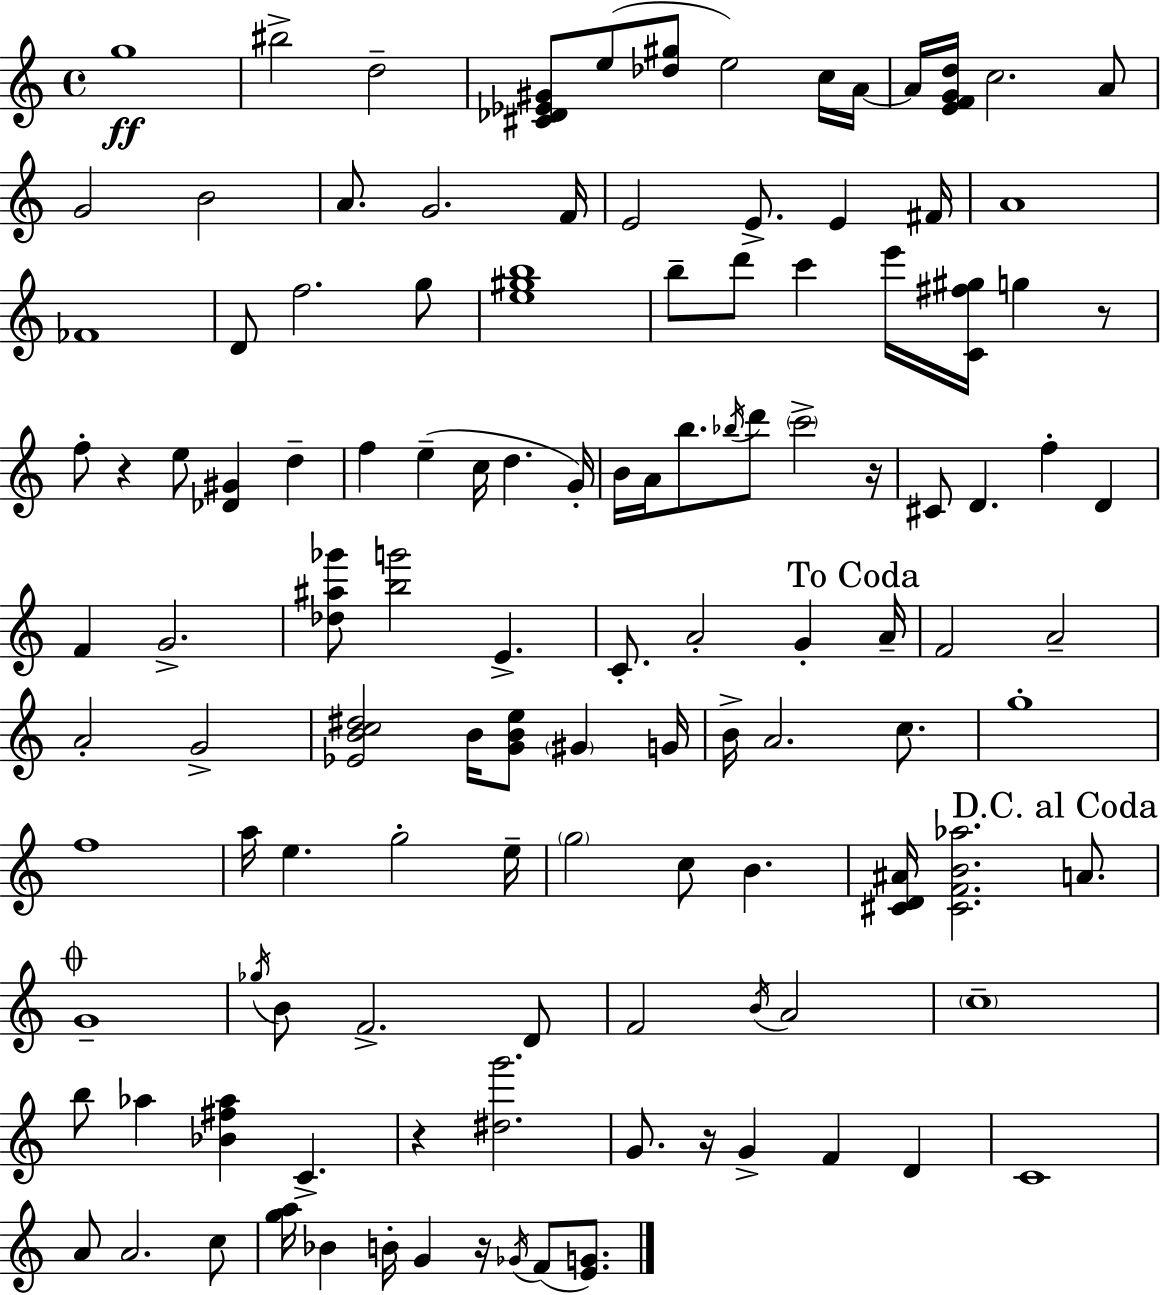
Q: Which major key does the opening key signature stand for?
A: C major